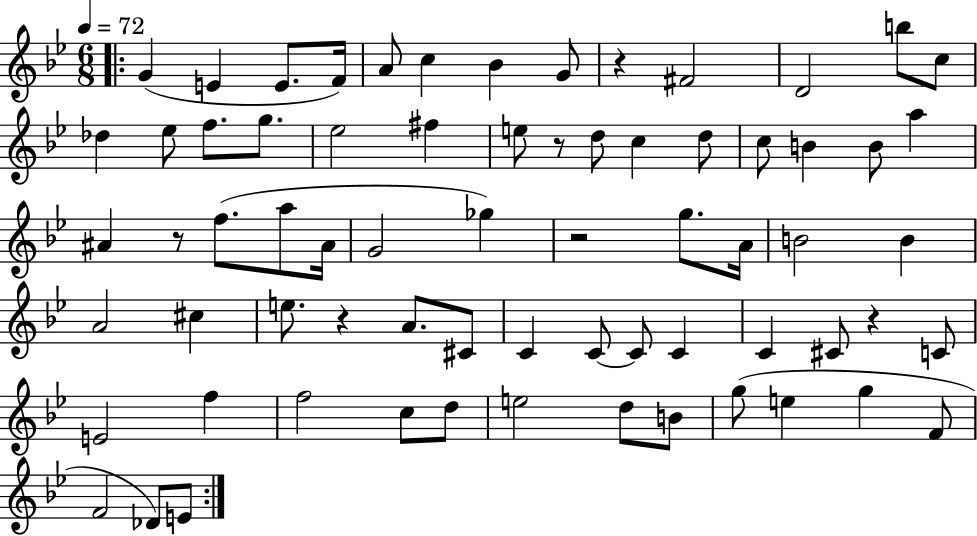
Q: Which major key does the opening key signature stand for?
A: Bb major